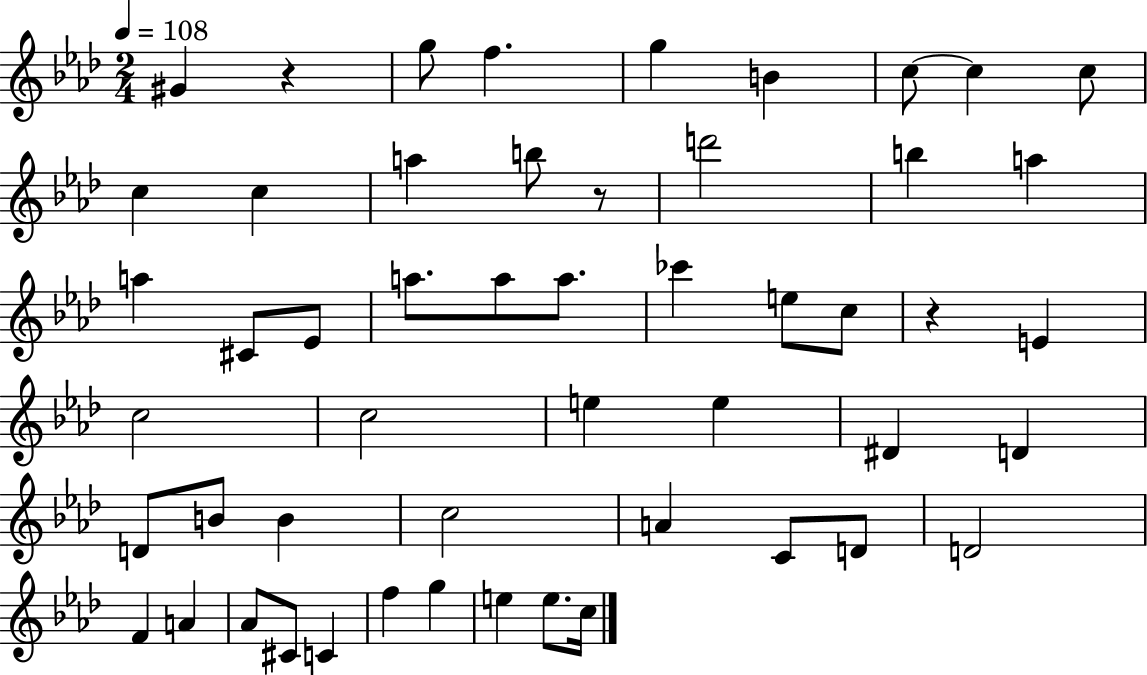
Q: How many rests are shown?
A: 3